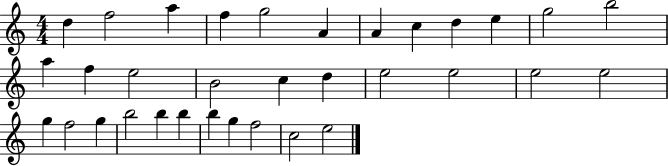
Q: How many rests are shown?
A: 0